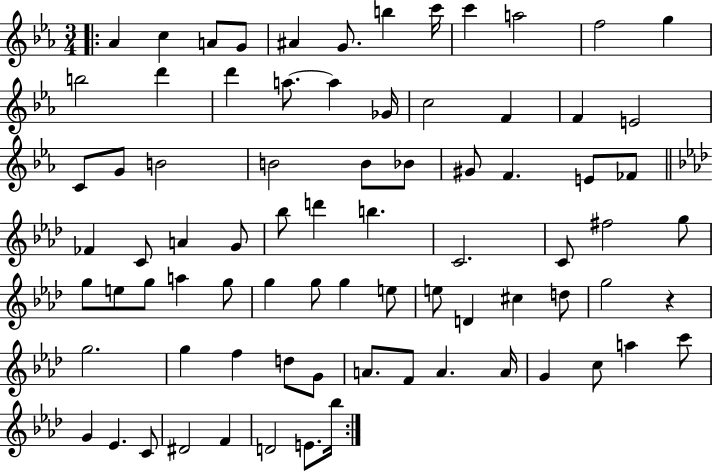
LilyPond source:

{
  \clef treble
  \numericTimeSignature
  \time 3/4
  \key ees \major
  \repeat volta 2 { \bar ".|:" aes'4 c''4 a'8 g'8 | ais'4 g'8. b''4 c'''16 | c'''4 a''2 | f''2 g''4 | \break b''2 d'''4 | d'''4 a''8.~ a''4 ges'16 | c''2 f'4 | f'4 e'2 | \break c'8 g'8 b'2 | b'2 b'8 bes'8 | gis'8 f'4. e'8 fes'8 | \bar "||" \break \key aes \major fes'4 c'8 a'4 g'8 | bes''8 d'''4 b''4. | c'2. | c'8 fis''2 g''8 | \break g''8 e''8 g''8 a''4 g''8 | g''4 g''8 g''4 e''8 | e''8 d'4 cis''4 d''8 | g''2 r4 | \break g''2. | g''4 f''4 d''8 g'8 | a'8. f'8 a'4. a'16 | g'4 c''8 a''4 c'''8 | \break g'4 ees'4. c'8 | dis'2 f'4 | d'2 e'8. bes''16 | }
}